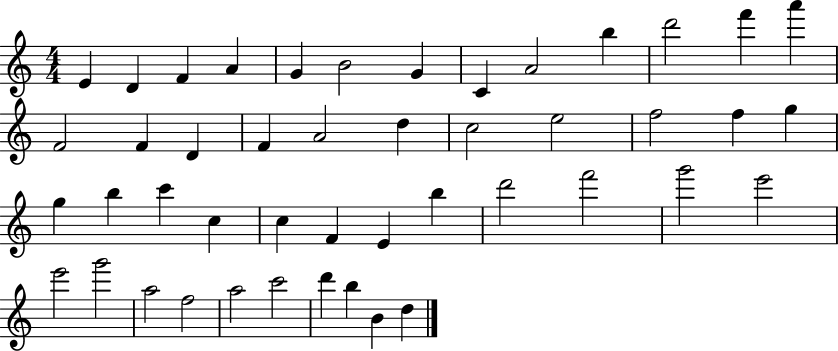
E4/q D4/q F4/q A4/q G4/q B4/h G4/q C4/q A4/h B5/q D6/h F6/q A6/q F4/h F4/q D4/q F4/q A4/h D5/q C5/h E5/h F5/h F5/q G5/q G5/q B5/q C6/q C5/q C5/q F4/q E4/q B5/q D6/h F6/h G6/h E6/h E6/h G6/h A5/h F5/h A5/h C6/h D6/q B5/q B4/q D5/q